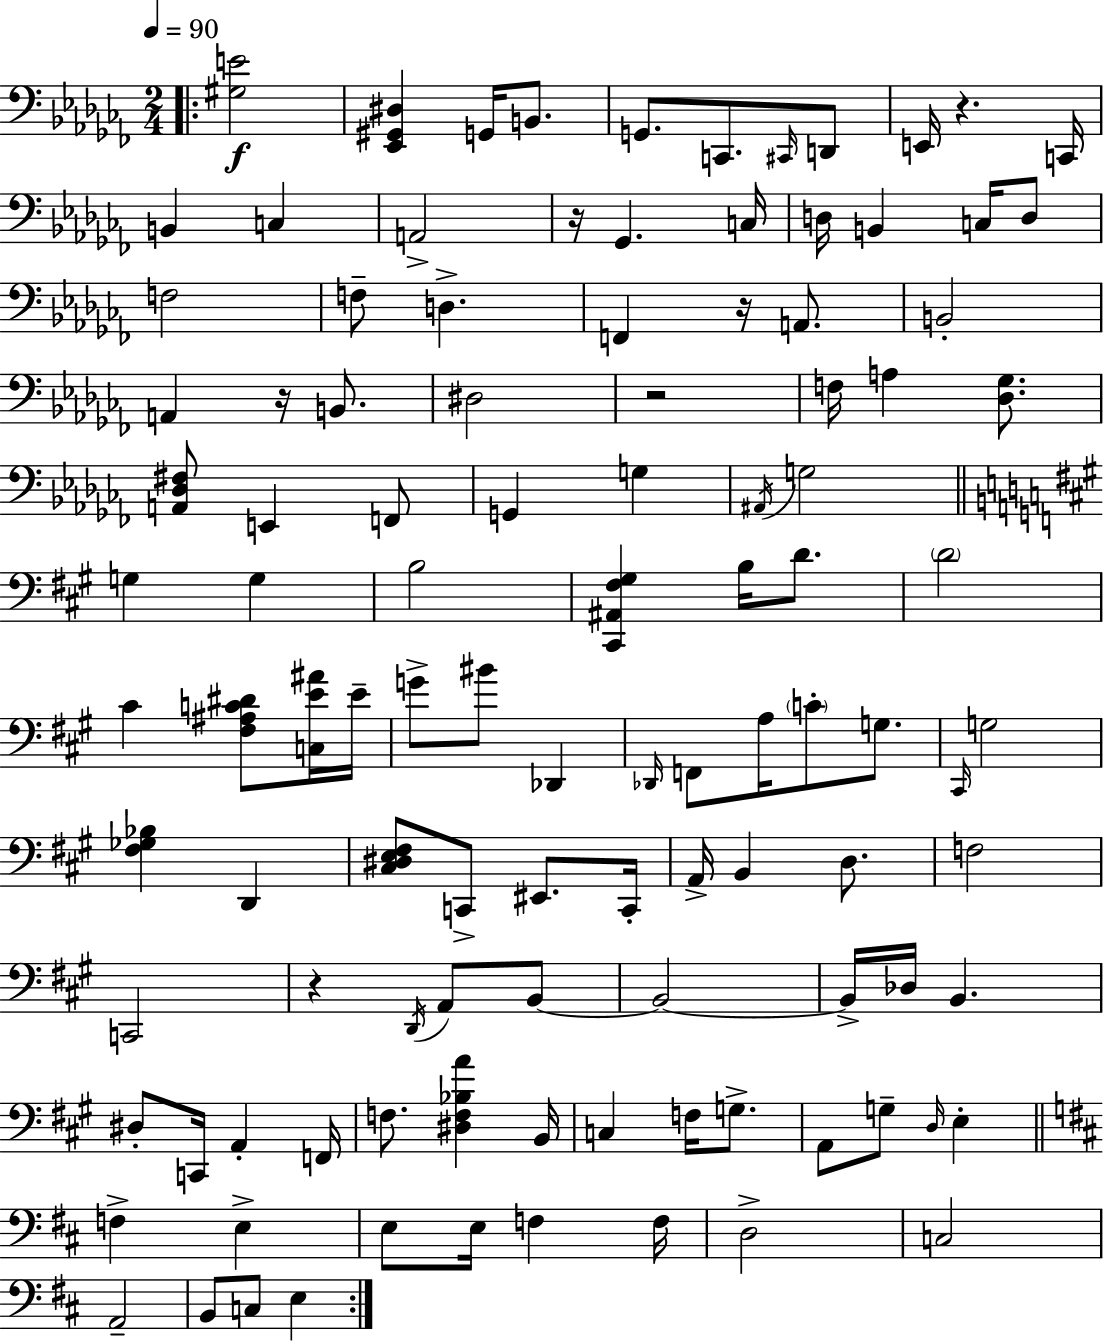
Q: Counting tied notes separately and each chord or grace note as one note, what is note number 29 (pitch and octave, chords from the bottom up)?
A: F3